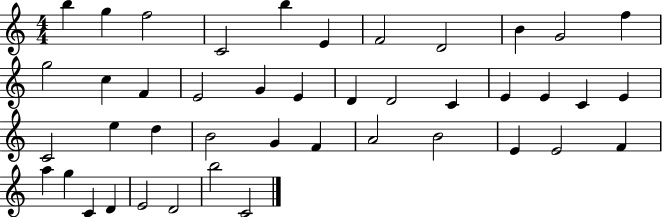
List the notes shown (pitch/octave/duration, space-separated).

B5/q G5/q F5/h C4/h B5/q E4/q F4/h D4/h B4/q G4/h F5/q G5/h C5/q F4/q E4/h G4/q E4/q D4/q D4/h C4/q E4/q E4/q C4/q E4/q C4/h E5/q D5/q B4/h G4/q F4/q A4/h B4/h E4/q E4/h F4/q A5/q G5/q C4/q D4/q E4/h D4/h B5/h C4/h